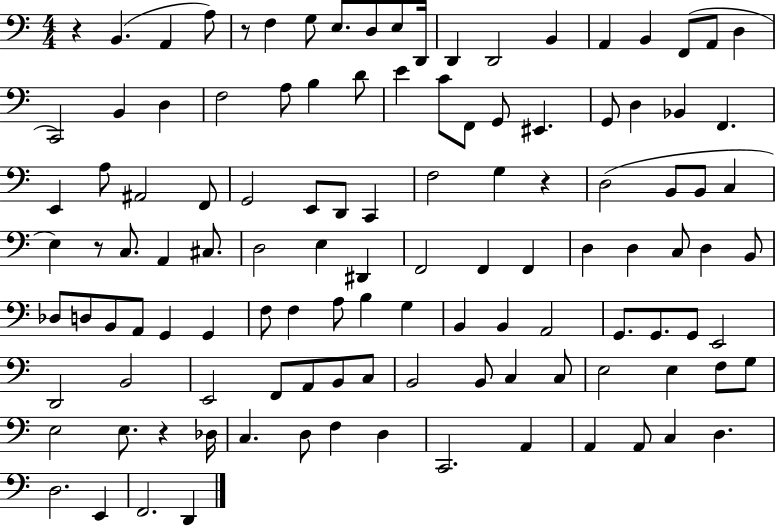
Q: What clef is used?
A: bass